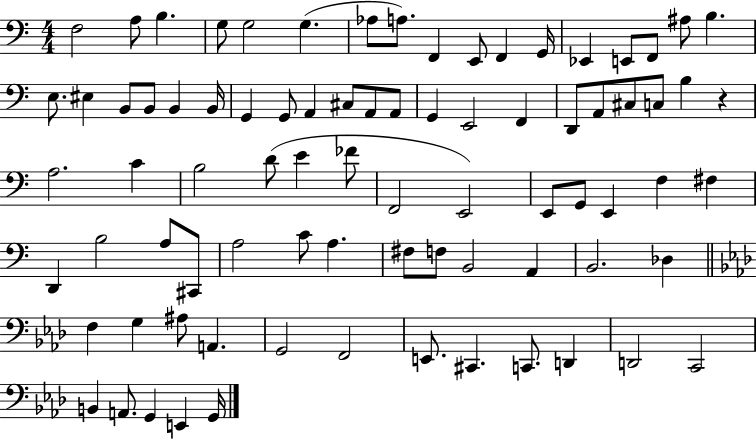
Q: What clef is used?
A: bass